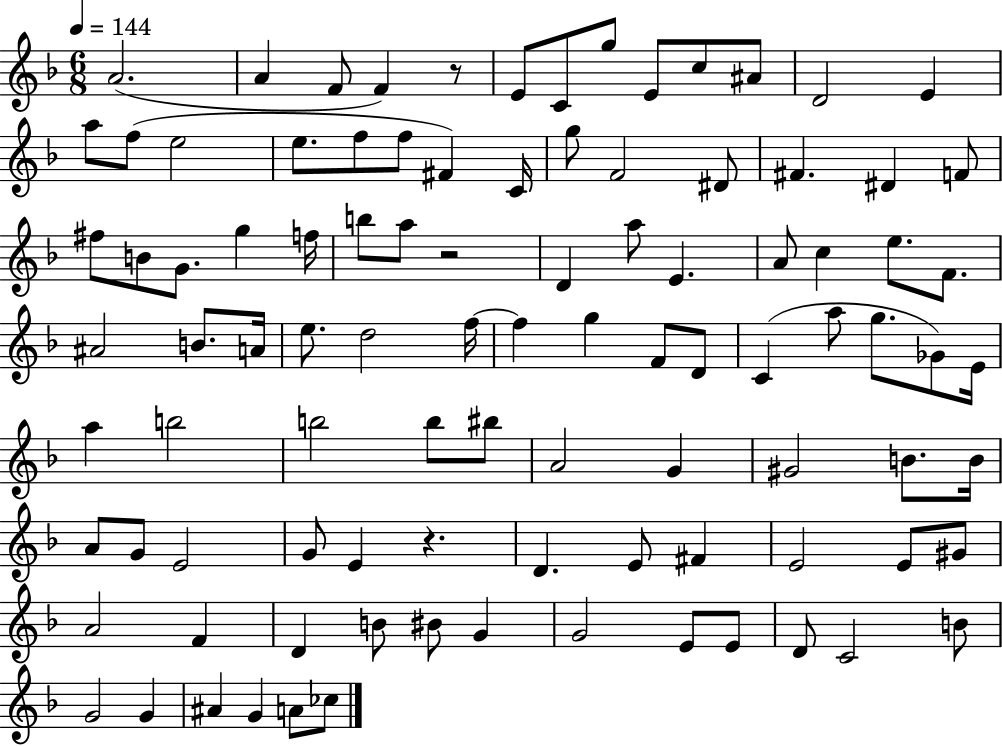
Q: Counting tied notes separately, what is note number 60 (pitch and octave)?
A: B#5